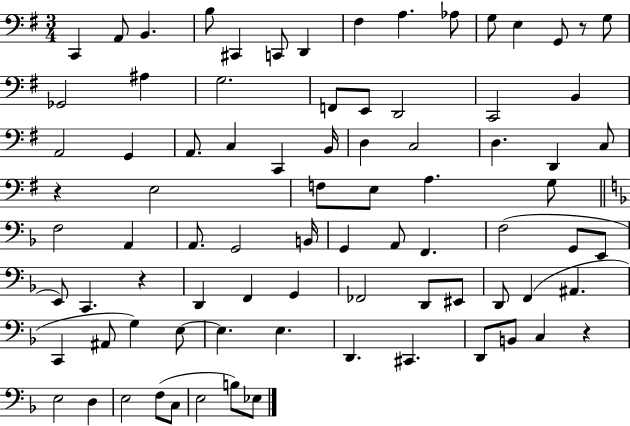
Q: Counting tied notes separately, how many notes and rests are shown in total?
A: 83